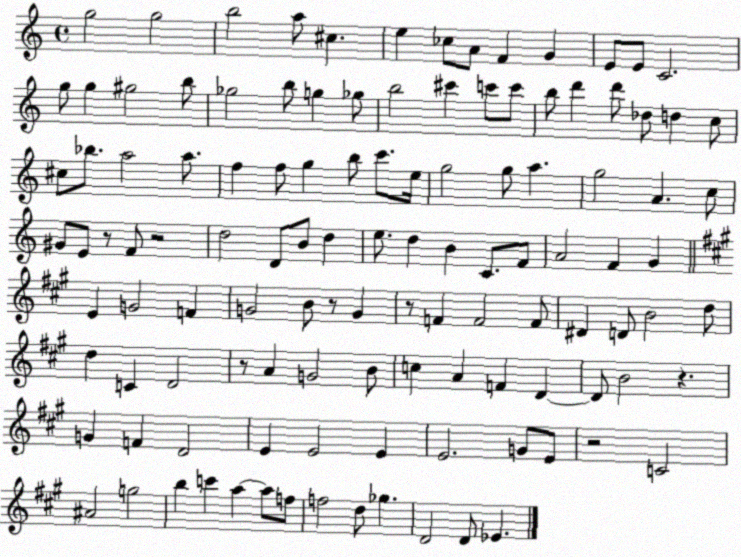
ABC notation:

X:1
T:
M:C
L:1/8
K:C
g4 g4 | b4 a ^c3 | e2 _c A F2 G2 | E E C6 |
g g2 ^g4 b | _g4 b =g2 _g | b4 ^c'2 =c' =c' | b d'2 d' _d =d2 c |
^c _b3/2 a4 a3/2 | f2 f g2 b c'3/2 e/2 | g4 g a3 | g4 A3 c |
^G E z F z4 | d4 D B d2 | e3/2 d2 B2 C3/2 F | A4 F2 G2 ||
K:A
E2 =G4 =F2 | =G4 B z =G2 | z =F2 =F4 =F | ^D2 =D B4 =d |
d2 =C2 D4 | z A2 =G4 B | =c2 A2 =F2 D2- | D B4 z3 |
=G2 =F2 D4 | E2 E4 E2 | E6 =G E | z4 =C4 |
^A4 =g4 | b2 =c'2 a2- a =f | =f4 d _g3 | D4 D _E3 |]